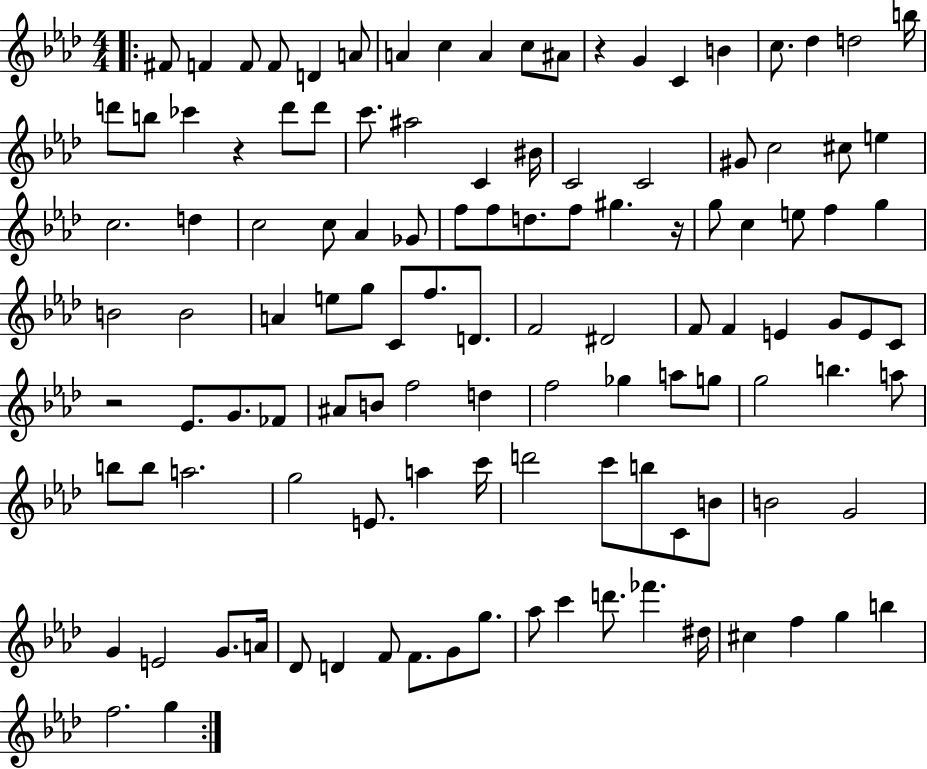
X:1
T:
M:4/4
L:1/8
K:Ab
|: ^F =F2 =F =F =D2 =A | =A2 c2 =A2 c ^A | z2 G2 C2 =B2 | c3/2 d2 =d4 =b/2 |
=d' =b _c'2 z2 =d' =d' | c'3/2 ^a4 C2 ^B/2 | C4 C4 | ^G c4 ^c =e2 |
c6 =d2 | c4 c A2 _G | f f =d3/2 f ^g3 z/2 | g c2 =e f2 g2 |
=B4 =B4 | =A2 =e g C f3/2 =D3/2 | F4 ^D4 | F F2 =E2 G =E C |
z4 E3/2 G3/2 _F | ^A =B f4 =d2 | f4 _g2 =a =g | g4 =b3 =a |
=b =b =a6 | g4 =E3/2 =a2 c'/2 | =d'4 c' =b C =B | =B4 G4 |
G2 =E4 G3/2 =A/2 | D =D2 F F3/2 G g3/2 | a c'2 =d'3/2 _f'3 ^d/2 | ^c2 f2 g2 =b2 |
f6 g2 :|